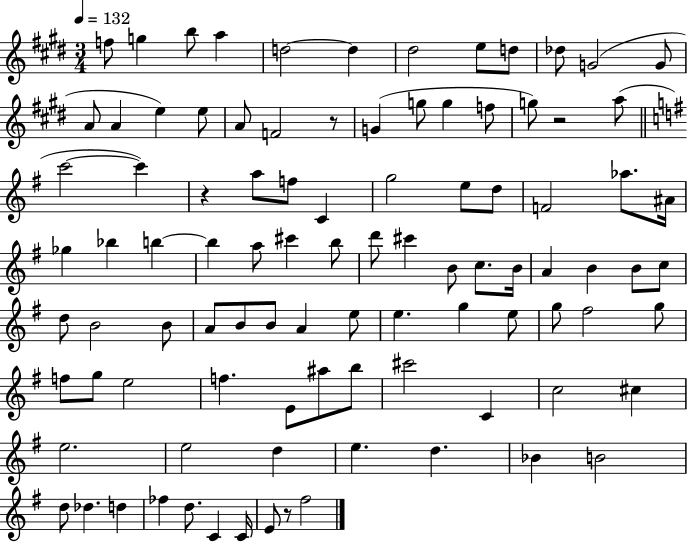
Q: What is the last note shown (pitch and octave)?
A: F#5